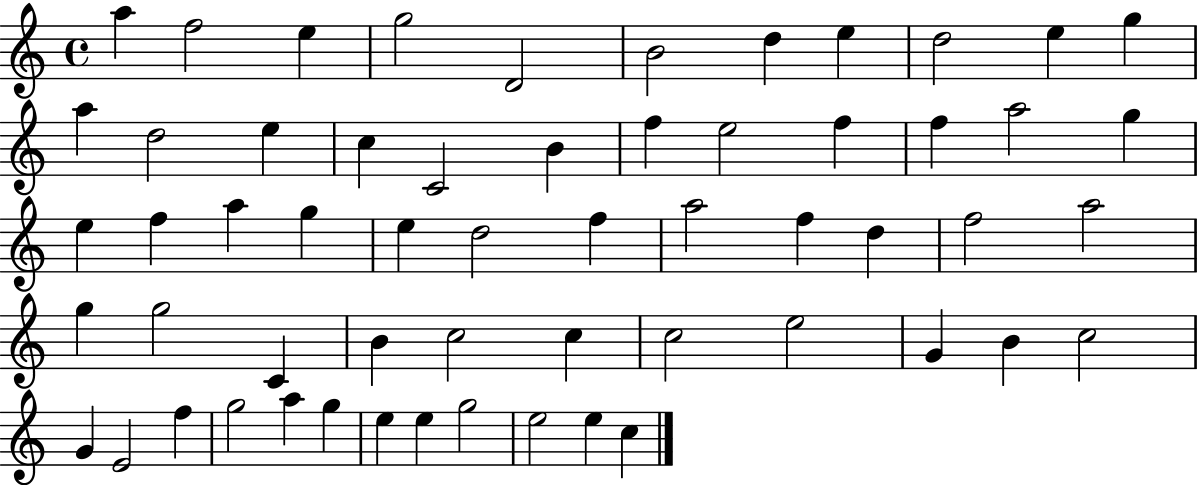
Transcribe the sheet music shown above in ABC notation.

X:1
T:
M:C
L:1/8
K:C
a2 f4 e2 | g4 D4 | B4 d2 e2 | d4 e2 g2 |
a2 d4 e2 | c2 C4 B2 | f2 e4 f2 | f2 a4 g2 |
e2 f2 a2 g2 | e2 d4 f2 | a4 f2 d2 | f4 a4 |
g2 g4 C2 | B2 c4 c2 | c4 e4 | G2 B2 c4 |
G2 E4 f2 | g4 a2 g2 | e2 e2 g4 | e4 e2 c2 |]